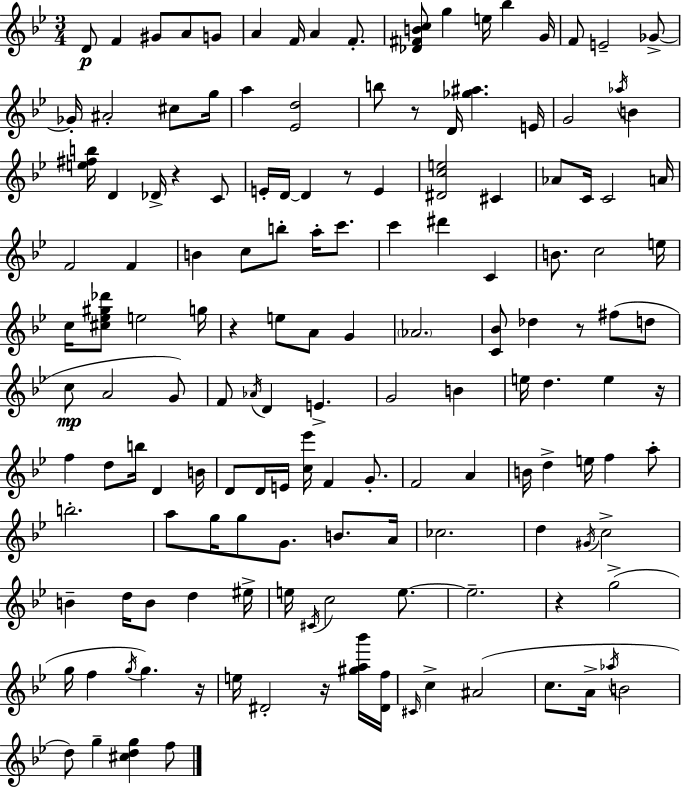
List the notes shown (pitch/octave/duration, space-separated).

D4/e F4/q G#4/e A4/e G4/e A4/q F4/s A4/q F4/e. [Db4,F#4,B4,C5]/e G5/q E5/s Bb5/q G4/s F4/e E4/h Gb4/e Gb4/s A#4/h C#5/e G5/s A5/q [Eb4,D5]/h B5/e R/e D4/s [Gb5,A#5]/q. E4/s G4/h {Ab5/s} B4/q [E5,F#5,B5]/s D4/q Db4/s R/q C4/e E4/s D4/s D4/q R/e E4/q [D#4,C5,E5]/h C#4/q Ab4/e C4/s C4/h A4/s F4/h F4/q B4/q C5/e B5/e A5/s C6/e. C6/q D#6/q C4/q B4/e. C5/h E5/s C5/s [C#5,Eb5,G#5,Db6]/e E5/h G5/s R/q E5/e A4/e G4/q Ab4/h. [C4,Bb4]/e Db5/q R/e F#5/e D5/e C5/e A4/h G4/e F4/e {Ab4/s} D4/q E4/q. G4/h B4/q E5/s D5/q. E5/q R/s F5/q D5/e B5/s D4/q B4/s D4/e D4/s E4/s [C5,Eb6]/s F4/q G4/e. F4/h A4/q B4/s D5/q E5/s F5/q A5/e B5/h. A5/e G5/s G5/e G4/e. B4/e. A4/s Cb5/h. D5/q {G#4/s} C5/h B4/q D5/s B4/e D5/q E#5/s E5/s {C#4/s} C5/h E5/e. E5/h. R/q G5/h G5/s F5/q {G5/s} G5/q. R/s E5/s D#4/h R/s [G#5,A5,Bb6]/s [D#4,F5]/s {C#4/s} C5/q A#4/h C5/e. A4/s {Ab5/s} B4/h D5/e G5/q [C#5,D5,G5]/q F5/e